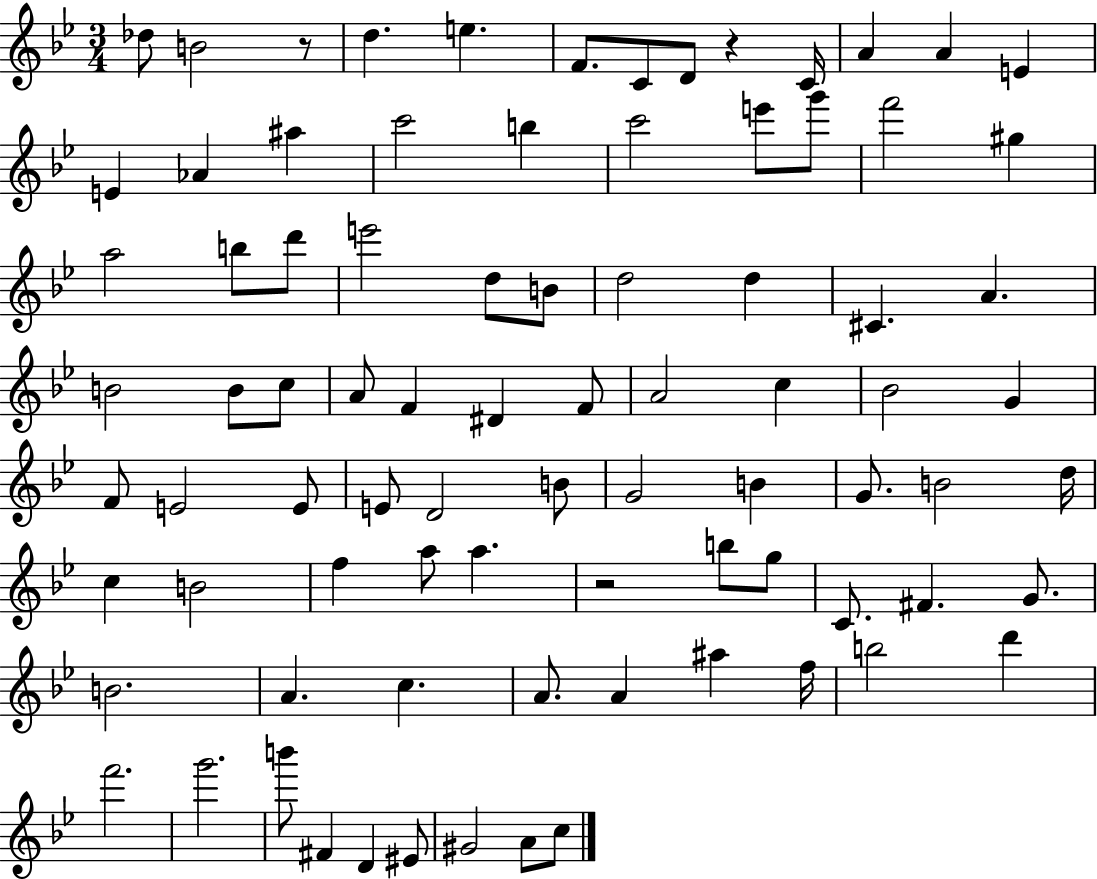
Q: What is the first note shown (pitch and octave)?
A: Db5